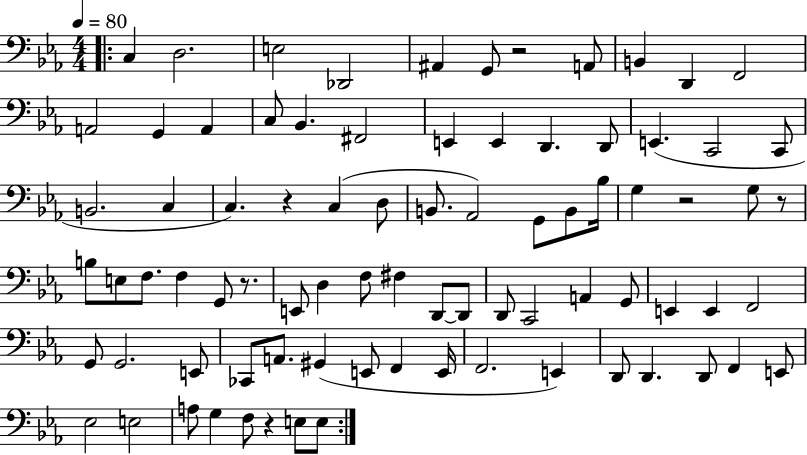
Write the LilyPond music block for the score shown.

{
  \clef bass
  \numericTimeSignature
  \time 4/4
  \key ees \major
  \tempo 4 = 80
  \repeat volta 2 { \bar ".|:" c4 d2. | e2 des,2 | ais,4 g,8 r2 a,8 | b,4 d,4 f,2 | \break a,2 g,4 a,4 | c8 bes,4. fis,2 | e,4 e,4 d,4. d,8 | e,4.( c,2 c,8 | \break b,2. c4 | c4.) r4 c4( d8 | b,8. aes,2) g,8 b,8 bes16 | g4 r2 g8 r8 | \break b8 e8 f8. f4 g,8 r8. | e,8 d4 f8 fis4 d,8~ d,8 | d,8 c,2 a,4 g,8 | e,4 e,4 f,2 | \break g,8 g,2. e,8 | ces,8 a,8. gis,4( e,8 f,4 e,16 | f,2. e,4) | d,8 d,4. d,8 f,4 e,8 | \break ees2 e2 | a8 g4 f8 r4 e8 e8 | }
}